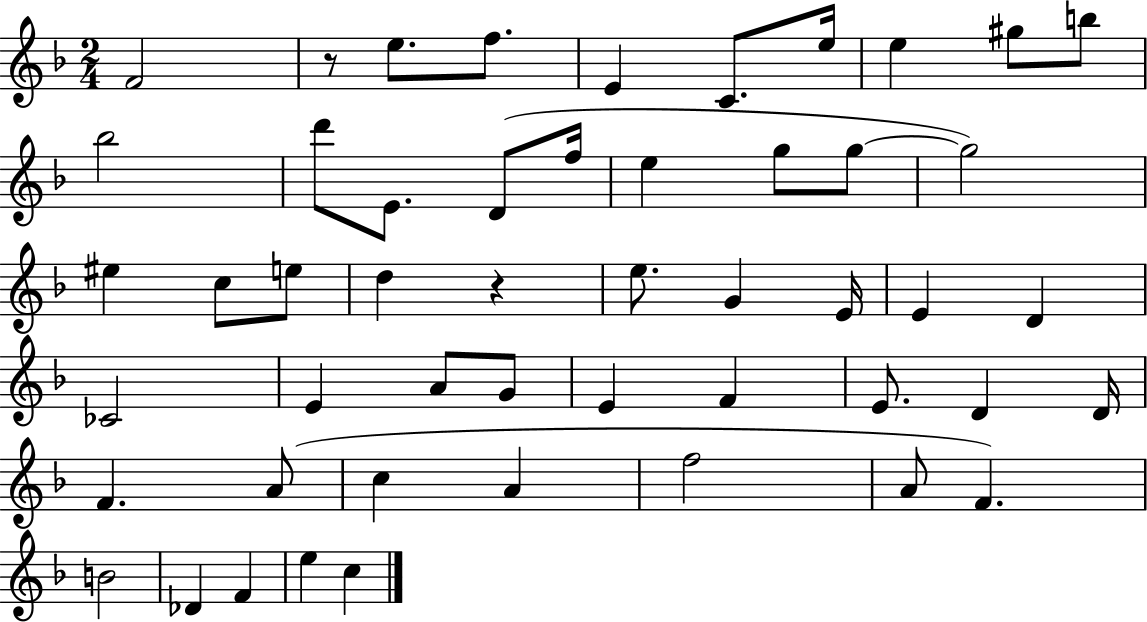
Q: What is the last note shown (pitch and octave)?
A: C5